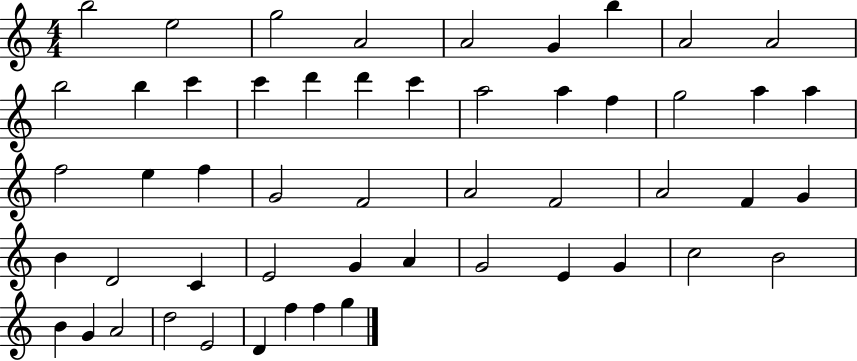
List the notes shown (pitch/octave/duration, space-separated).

B5/h E5/h G5/h A4/h A4/h G4/q B5/q A4/h A4/h B5/h B5/q C6/q C6/q D6/q D6/q C6/q A5/h A5/q F5/q G5/h A5/q A5/q F5/h E5/q F5/q G4/h F4/h A4/h F4/h A4/h F4/q G4/q B4/q D4/h C4/q E4/h G4/q A4/q G4/h E4/q G4/q C5/h B4/h B4/q G4/q A4/h D5/h E4/h D4/q F5/q F5/q G5/q